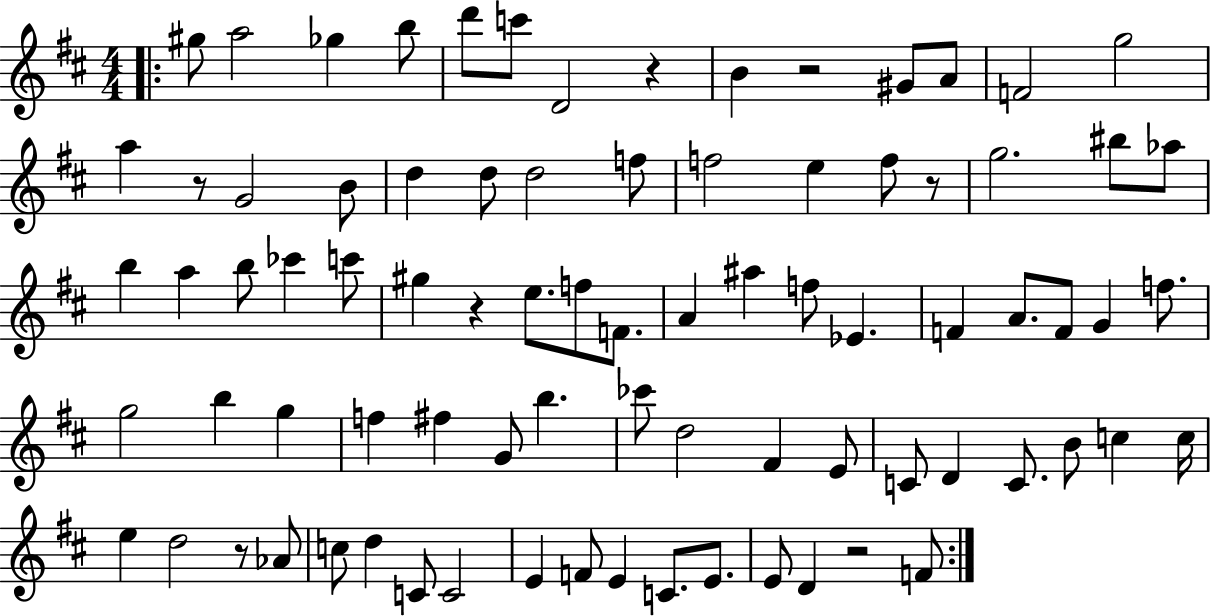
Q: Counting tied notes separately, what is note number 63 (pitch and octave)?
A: Ab4